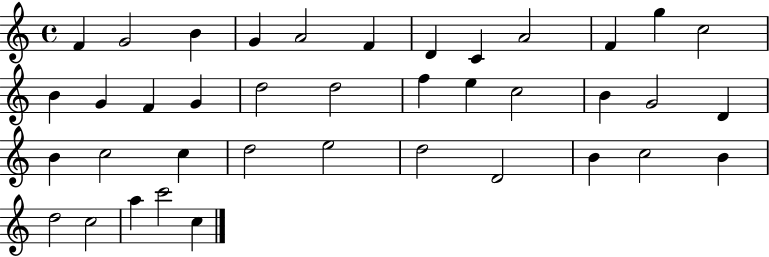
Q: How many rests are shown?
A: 0